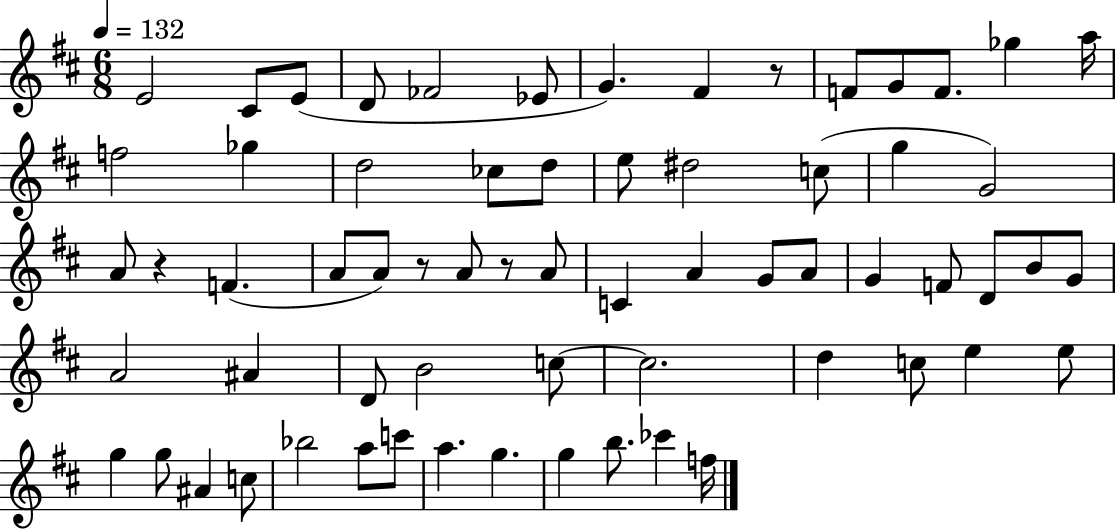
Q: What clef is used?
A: treble